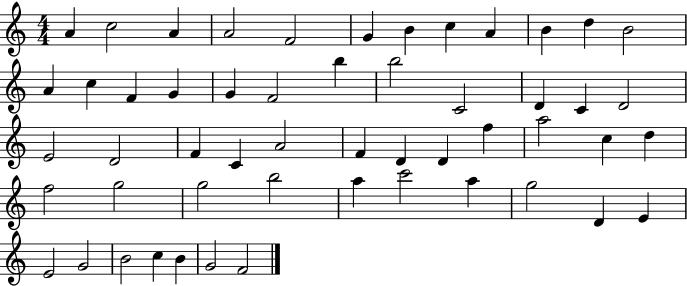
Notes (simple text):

A4/q C5/h A4/q A4/h F4/h G4/q B4/q C5/q A4/q B4/q D5/q B4/h A4/q C5/q F4/q G4/q G4/q F4/h B5/q B5/h C4/h D4/q C4/q D4/h E4/h D4/h F4/q C4/q A4/h F4/q D4/q D4/q F5/q A5/h C5/q D5/q F5/h G5/h G5/h B5/h A5/q C6/h A5/q G5/h D4/q E4/q E4/h G4/h B4/h C5/q B4/q G4/h F4/h